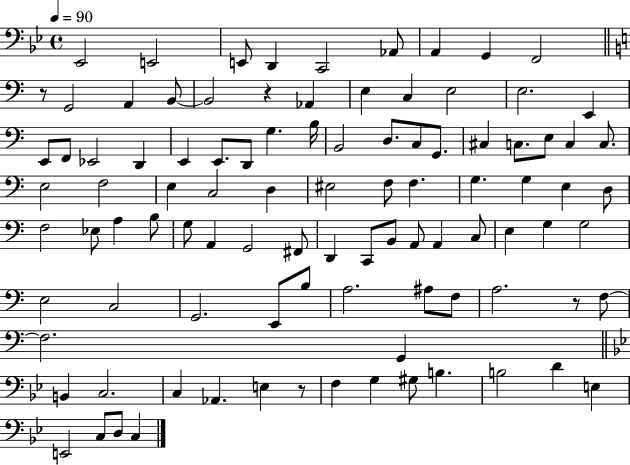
Eb2/h E2/h E2/e D2/q C2/h Ab2/e A2/q G2/q F2/h R/e G2/h A2/q B2/e B2/h R/q Ab2/q E3/q C3/q E3/h E3/h. E2/q E2/e F2/e Eb2/h D2/q E2/q E2/e. D2/e G3/q. B3/s B2/h D3/e. C3/e G2/e. C#3/q C3/e. E3/e C3/q C3/e. E3/h F3/h E3/q C3/h D3/q E#3/h F3/e F3/q. G3/q. G3/q E3/q D3/e F3/h Eb3/e A3/q B3/e G3/e A2/q G2/h F#2/e D2/q C2/e B2/e A2/e A2/q C3/e E3/q G3/q G3/h E3/h C3/h G2/h. E2/e B3/e A3/h. A#3/e F3/e A3/h. R/e F3/e F3/h. G2/q B2/q C3/h. C3/q Ab2/q. E3/q R/e F3/q G3/q G#3/e B3/q. B3/h D4/q E3/q E2/h C3/e D3/e C3/q